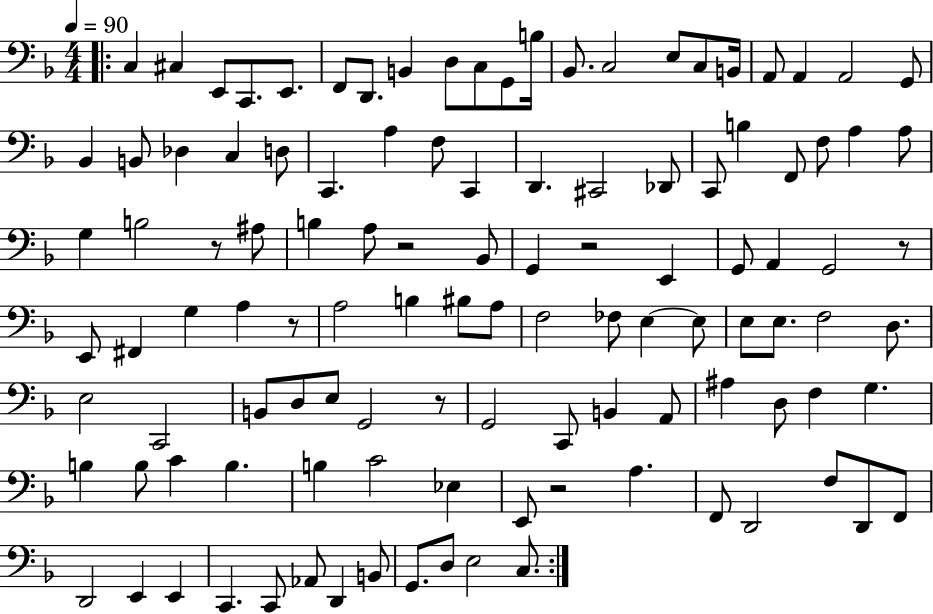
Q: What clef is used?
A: bass